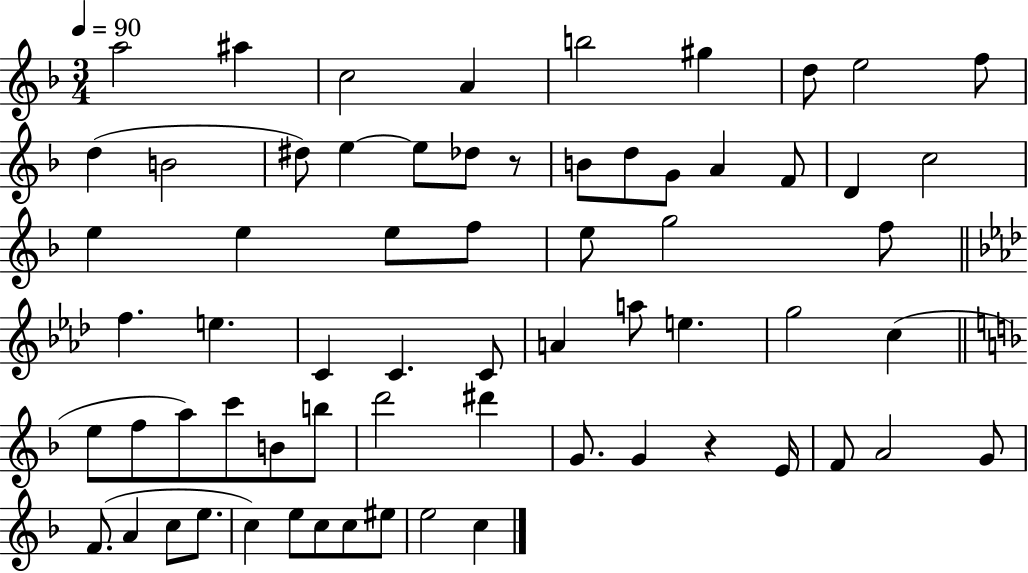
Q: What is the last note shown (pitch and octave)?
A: C5